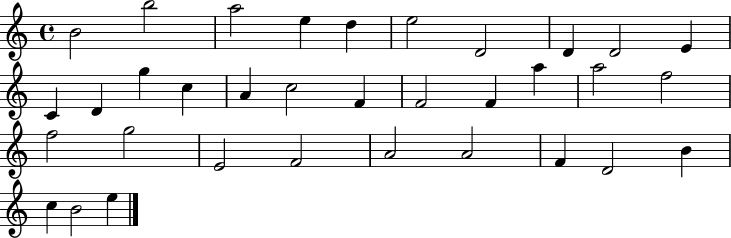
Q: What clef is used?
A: treble